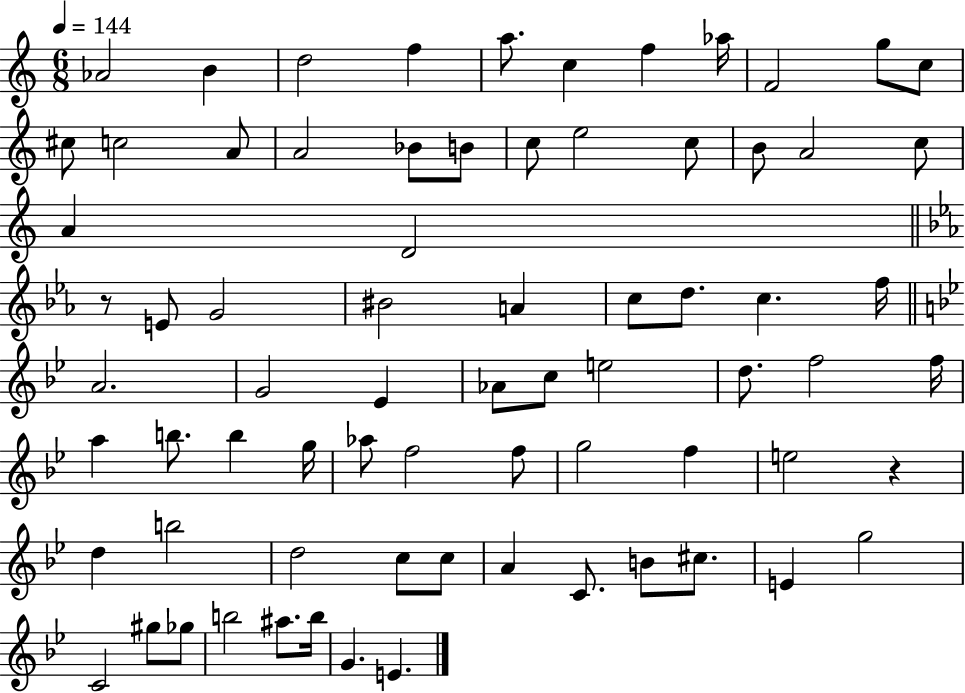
X:1
T:
M:6/8
L:1/8
Q:1/4=144
K:C
_A4 B2 | d4 f2 | a3/2 c2 f2 _a/2 | F4 g c |
^c =c4 A | A4 _B =B | c e4 c | B A4 c |
A2 D4 ||
K:Cm
z =E G4 | ^B4 =A2 | c d3/2 c3 f/2 ||
K:Bb
A6 | G4 E2 | _A c =e4 | d3/2 f4 f/2 |
a2 =b3/2 =b2 g/2 | _a f4 f | g4 f2 | =e4 z2 |
d2 =b4 | d4 c c | A2 C3/2 =B ^c3/2 | =E2 g4 |
C4 ^g _g | =b4 ^a3/2 =b/2 | G3 =E3 |]